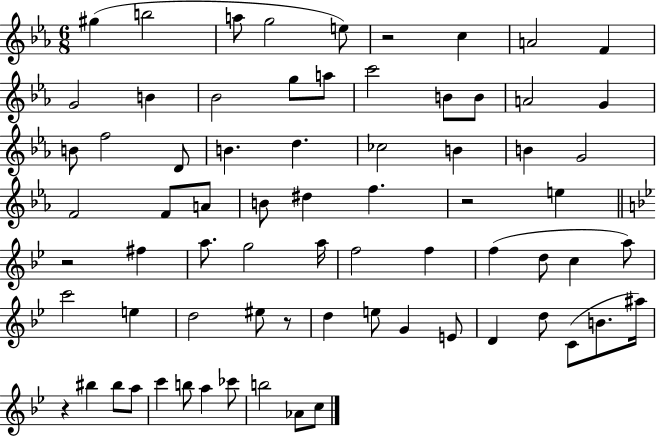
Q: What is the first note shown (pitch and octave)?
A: G#5